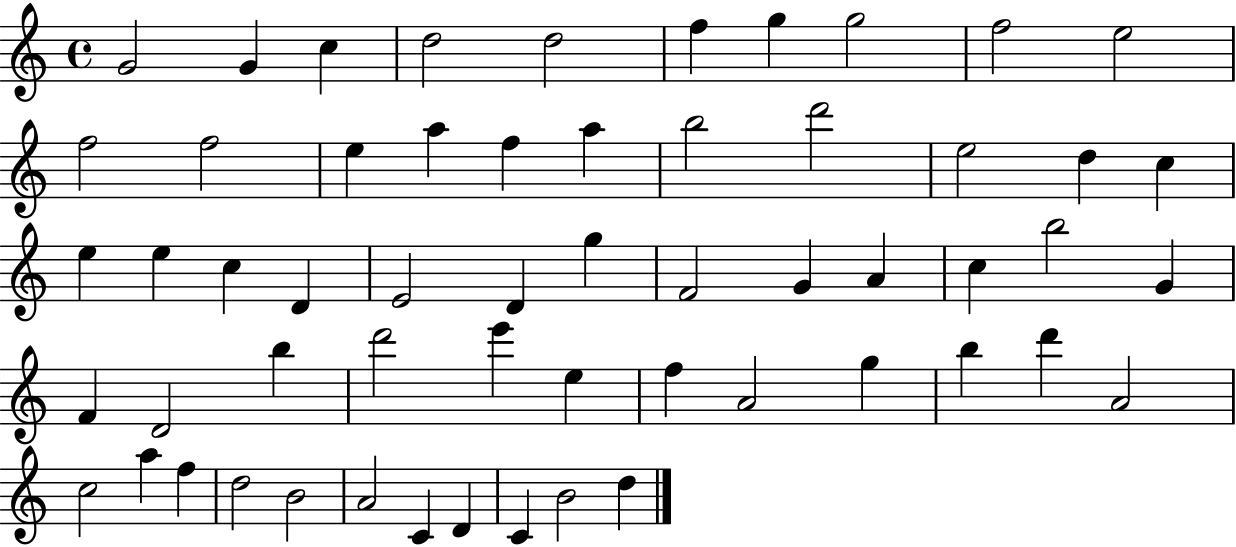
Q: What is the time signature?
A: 4/4